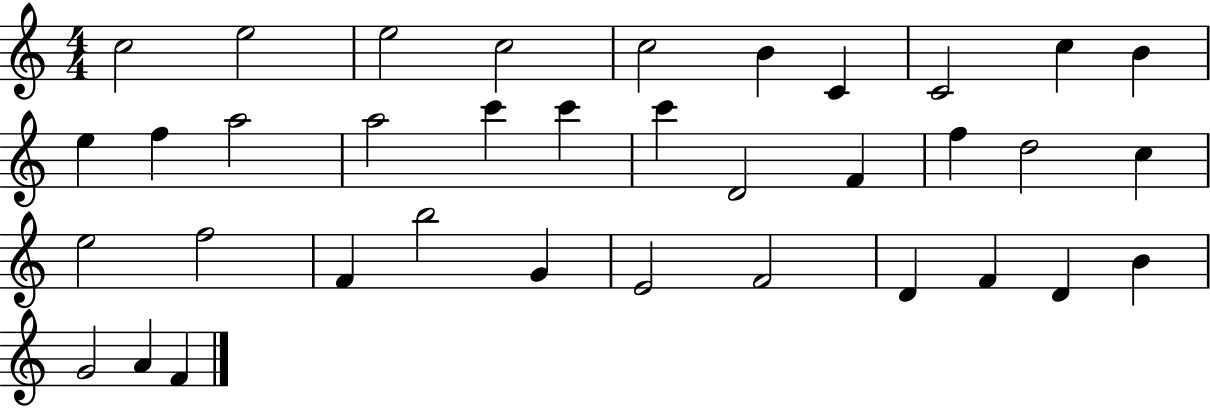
X:1
T:
M:4/4
L:1/8
K:C
c4 e4 | e4 c4 | c4 B2 C2 | C4 c2 B2 |
e2 f2 a4 | a4 c'2 c'2 | c'2 D4 F2 | f2 d4 c2 |
e4 f4 | F2 b4 G2 | E4 F4 | D2 F2 D2 B2 |
G4 A2 F2 |]